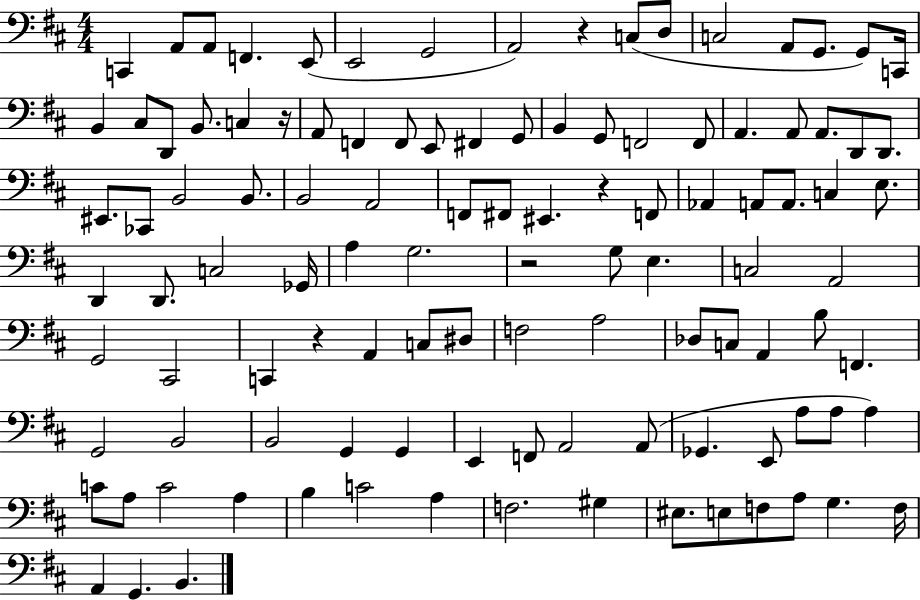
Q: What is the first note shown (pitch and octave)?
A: C2